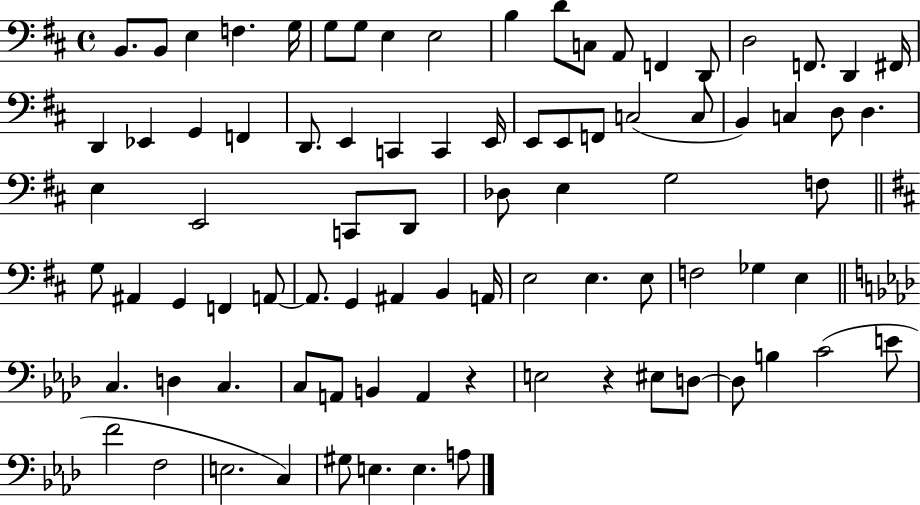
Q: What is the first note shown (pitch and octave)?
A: B2